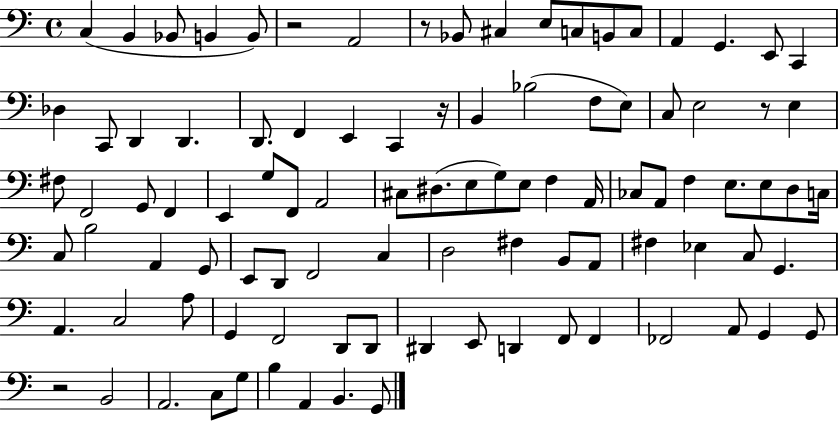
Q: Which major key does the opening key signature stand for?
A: C major